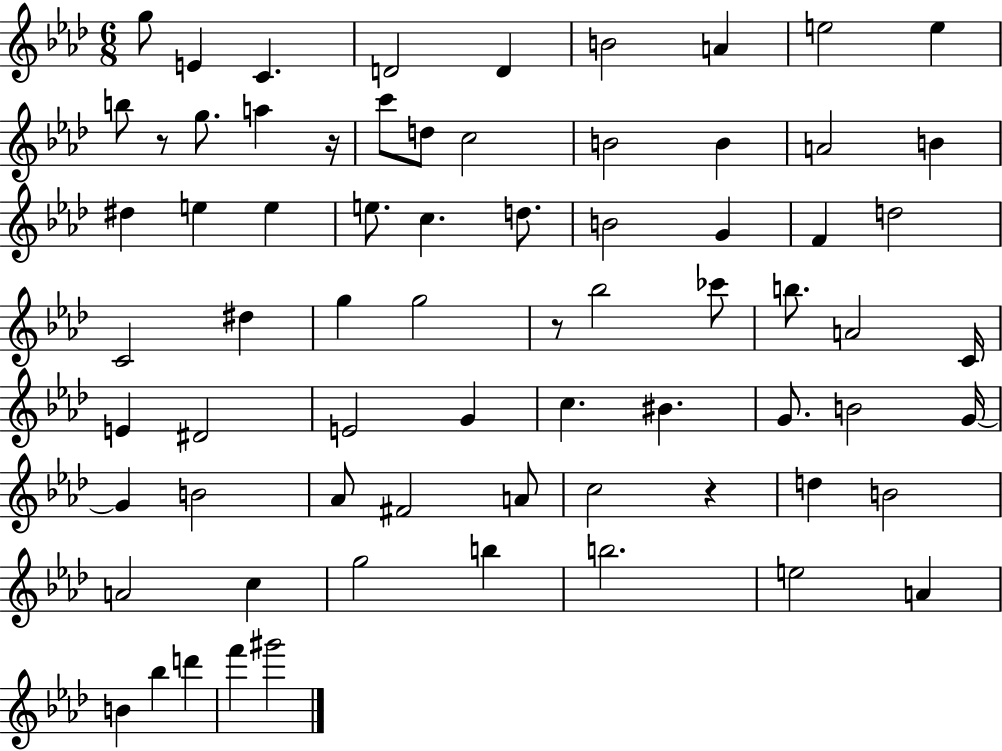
{
  \clef treble
  \numericTimeSignature
  \time 6/8
  \key aes \major
  g''8 e'4 c'4. | d'2 d'4 | b'2 a'4 | e''2 e''4 | \break b''8 r8 g''8. a''4 r16 | c'''8 d''8 c''2 | b'2 b'4 | a'2 b'4 | \break dis''4 e''4 e''4 | e''8. c''4. d''8. | b'2 g'4 | f'4 d''2 | \break c'2 dis''4 | g''4 g''2 | r8 bes''2 ces'''8 | b''8. a'2 c'16 | \break e'4 dis'2 | e'2 g'4 | c''4. bis'4. | g'8. b'2 g'16~ | \break g'4 b'2 | aes'8 fis'2 a'8 | c''2 r4 | d''4 b'2 | \break a'2 c''4 | g''2 b''4 | b''2. | e''2 a'4 | \break b'4 bes''4 d'''4 | f'''4 gis'''2 | \bar "|."
}